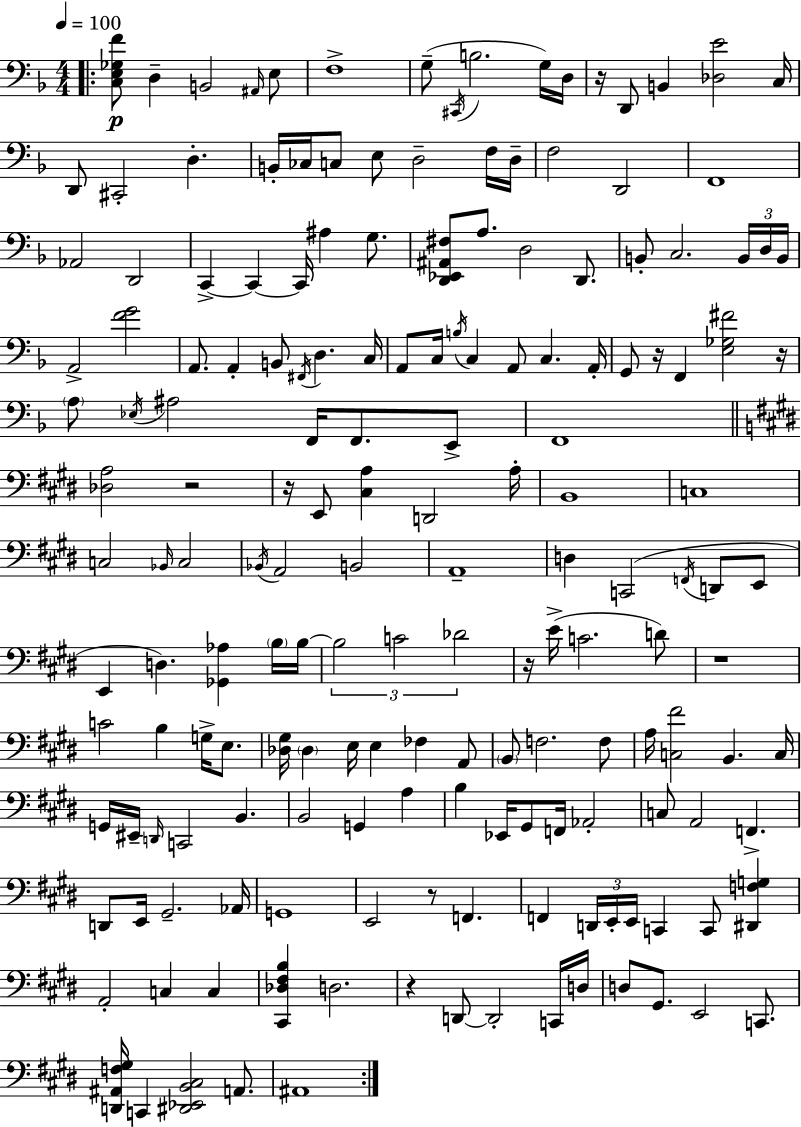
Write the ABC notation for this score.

X:1
T:
M:4/4
L:1/8
Q:1/4=100
K:Dm clef=bass
|: !p![C,E,_G,F] !tenuto!D,2 =B,,4 {^A,,/2} E, | !accent!F,8 | (!tenuto!G, {/^C,,/2} =B,6 G,/2) D,/2 | z/2 D,, =B,,2 [_D,E]4 C,/2 |
D,, .^C,,4 .D,3 | .=B,,/2 _C,/2 =C, E, !tenuto!D,4 F,/2 !tenuto!D,/2 | F,4 D,,4 | F,,8 |
_A,,4 D,,4 | !accent!C,,2- C,,2- C,,/2 ^A,2 G,3/2 | [D,,_E,,^A,,^F,] =A,3/2 D,4 D,,3/2 | .=B,, C,6 (3=B,,/2 D,/2 =B,,/2 |
!accent!A,,4 [FG]4 | A,,3/2 .A,,2 =B,, {/^F,,/2} D,3 C,/2 | A,, C,/2 {/=B,/2} C,2 A,, C,3 .A,,/2 | G,, z/2 F,,2 [E,_G,^F]4 z/2 |
A, {/_E,/2} ^A,4 F,,/2 F,,3/2 !accent!=E,, | F,,8 ||
K:E clef=bass
[_D,A,]4 z4 | z/2 E,, [C,A,]2 =D,,4 .A,/2 | B,,8 | =C,8 |
=C,4 {_B,,/2} =C,4 | {/_B,,/2} A,,4 =B,,4 | !tenuto!A,,8 | =D,2 (=C,,4 {/=F,,/2} =D,, E,, |
E,,2 =D,3) [_G,,_A,]2 B,/2 B,/2- | (3B,4 =C4 _D4 | z/2 (!accent!E/2 =C6 =D) | z8 |
=C4 B,2 !accent!=G,/2 E,3/2 | [_D,G,]/2 _D,2 E,/2 E,2 _F,2 A,, | B,, =F,6 =F, | A,/2 [=C,F]4 B,,3 =C,/2 |
=G,,/2 !tenuto!^E,,/2 {=D,,/2} =C,,4 B,,3 | B,,4 =G,,2 A,2 | B,2 _E,,/2 G,, =F,,/2 ._A,,4 | =C, A,,4 !accent!=F,,3 |
=D,, E,,/2 !tenuto!G,,6 _A,,/2 | =G,,8 | E,,4 z =F,,3 | =F,,2 (3=D,,/2 .E,,/2 E,,/2 =C,,2 =C,, [^D,,=F,=G,]2 |
.A,,4 =C,2 =C,2 | [C,,_D,F,B,]2 =D,6 | z2 =D,,- .=D,,4 =C,,/2 =D,/2 | =D, G,,3/2 E,,4 =C,,3/2 |
[=D,,^A,,=F,G,]/2 =C,,2 [^D,,_E,,B,,^C,]4 =A,,3/2 | ^A,,8 :|